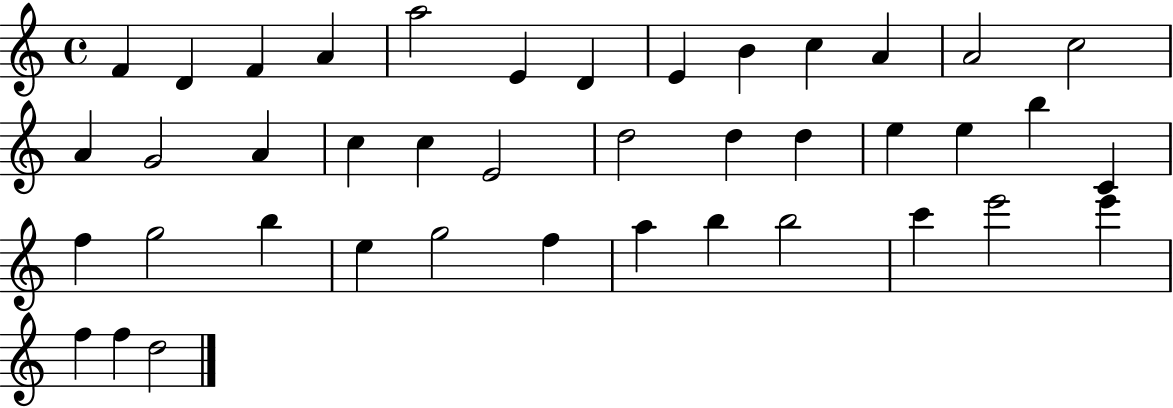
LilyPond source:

{
  \clef treble
  \time 4/4
  \defaultTimeSignature
  \key c \major
  f'4 d'4 f'4 a'4 | a''2 e'4 d'4 | e'4 b'4 c''4 a'4 | a'2 c''2 | \break a'4 g'2 a'4 | c''4 c''4 e'2 | d''2 d''4 d''4 | e''4 e''4 b''4 c'4 | \break f''4 g''2 b''4 | e''4 g''2 f''4 | a''4 b''4 b''2 | c'''4 e'''2 e'''4 | \break f''4 f''4 d''2 | \bar "|."
}